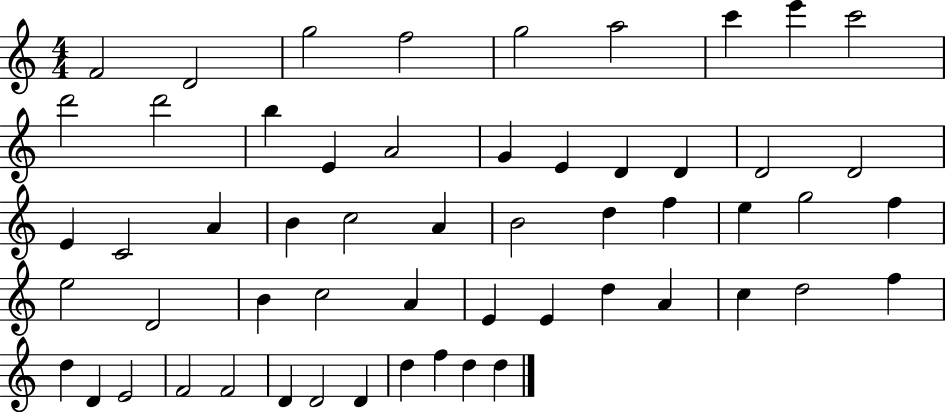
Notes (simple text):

F4/h D4/h G5/h F5/h G5/h A5/h C6/q E6/q C6/h D6/h D6/h B5/q E4/q A4/h G4/q E4/q D4/q D4/q D4/h D4/h E4/q C4/h A4/q B4/q C5/h A4/q B4/h D5/q F5/q E5/q G5/h F5/q E5/h D4/h B4/q C5/h A4/q E4/q E4/q D5/q A4/q C5/q D5/h F5/q D5/q D4/q E4/h F4/h F4/h D4/q D4/h D4/q D5/q F5/q D5/q D5/q